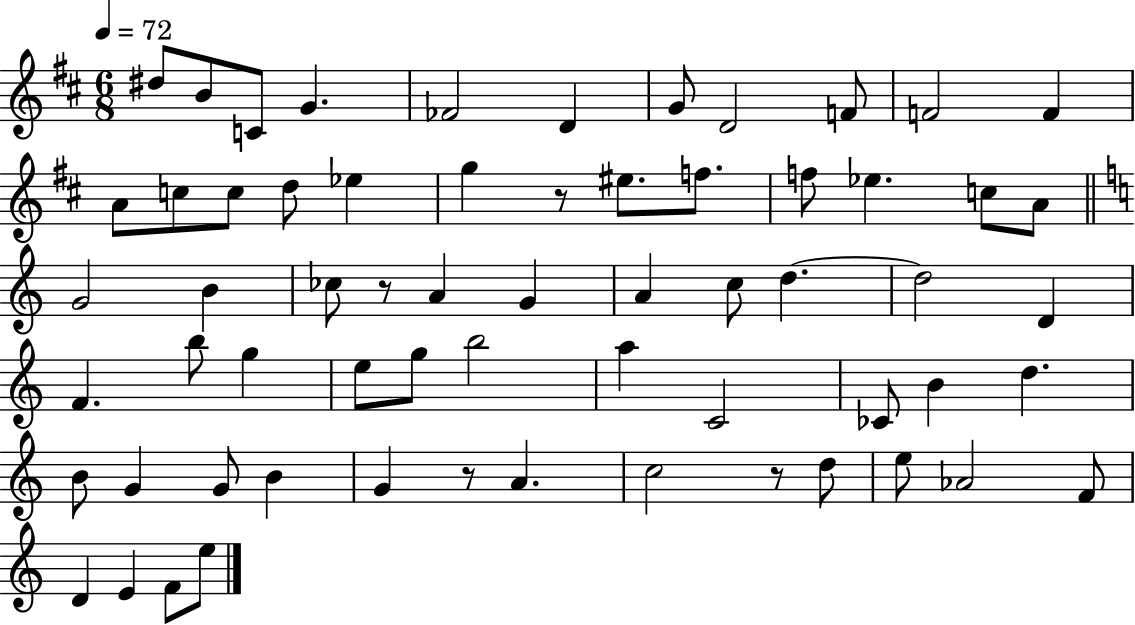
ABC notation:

X:1
T:
M:6/8
L:1/8
Q:1/4=72
K:D
^d B =C G3 | _F4 D2 | G D4 =F | =F4 =F2 |
A =c =c d _e2 | g2 z ^e3/2 =f3/2 | =f _e3 =c A ||
K:Am
G4 B2 | _c z A2 G2 | A2 c d3- | d4 D2 |
F3 b g2 | e g b4 | a2 C4 | _C B2 d3 |
B G2 G B2 | G2 z A3 | c4 z d | e _A4 F |
D2 E2 F e |]